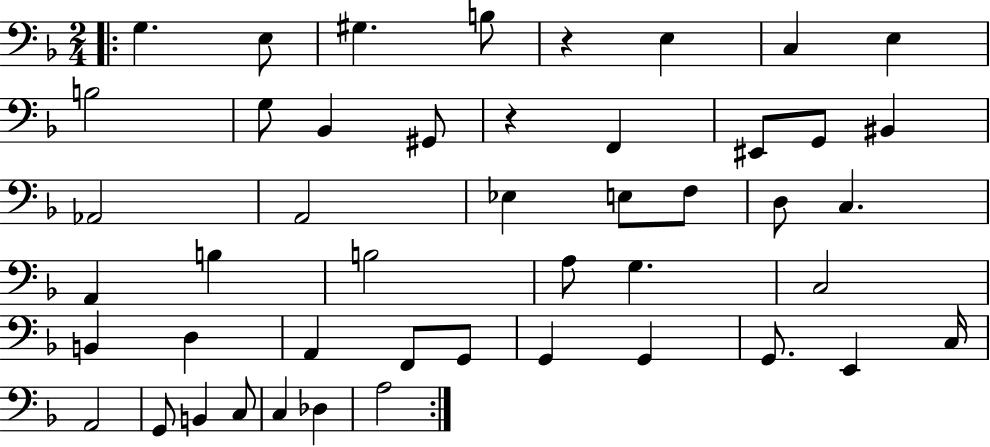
{
  \clef bass
  \numericTimeSignature
  \time 2/4
  \key f \major
  \repeat volta 2 { \bar ".|:" g4. e8 | gis4. b8 | r4 e4 | c4 e4 | \break b2 | g8 bes,4 gis,8 | r4 f,4 | eis,8 g,8 bis,4 | \break aes,2 | a,2 | ees4 e8 f8 | d8 c4. | \break a,4 b4 | b2 | a8 g4. | c2 | \break b,4 d4 | a,4 f,8 g,8 | g,4 g,4 | g,8. e,4 c16 | \break a,2 | g,8 b,4 c8 | c4 des4 | a2 | \break }
}